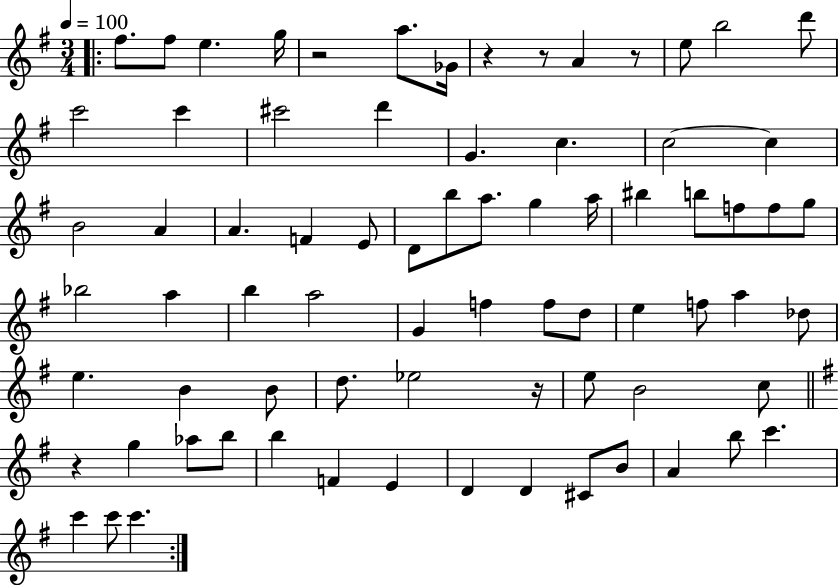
{
  \clef treble
  \numericTimeSignature
  \time 3/4
  \key g \major
  \tempo 4 = 100
  \repeat volta 2 { \bar ".|:" fis''8. fis''8 e''4. g''16 | r2 a''8. ges'16 | r4 r8 a'4 r8 | e''8 b''2 d'''8 | \break c'''2 c'''4 | cis'''2 d'''4 | g'4. c''4. | c''2~ c''4 | \break b'2 a'4 | a'4. f'4 e'8 | d'8 b''8 a''8. g''4 a''16 | bis''4 b''8 f''8 f''8 g''8 | \break bes''2 a''4 | b''4 a''2 | g'4 f''4 f''8 d''8 | e''4 f''8 a''4 des''8 | \break e''4. b'4 b'8 | d''8. ees''2 r16 | e''8 b'2 c''8 | \bar "||" \break \key g \major r4 g''4 aes''8 b''8 | b''4 f'4 e'4 | d'4 d'4 cis'8 b'8 | a'4 b''8 c'''4. | \break c'''4 c'''8 c'''4. | }
}